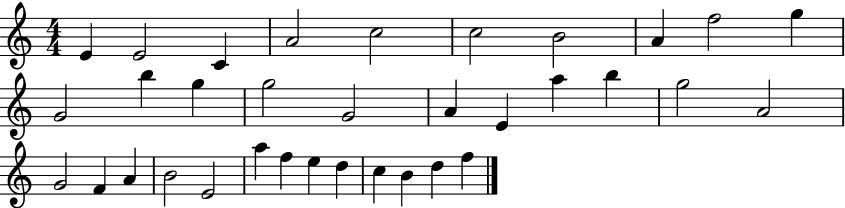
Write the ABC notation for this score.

X:1
T:
M:4/4
L:1/8
K:C
E2 E4 C2 | A4 c4 | c4 B4 | A2 f4 g2 |
G4 b2 g2 | g4 G4 | A2 E2 a2 b2 | g4 A4 |
G4 F2 A2 | B4 E4 | a2 f2 e2 d2 | c2 B2 d2 f2 |]